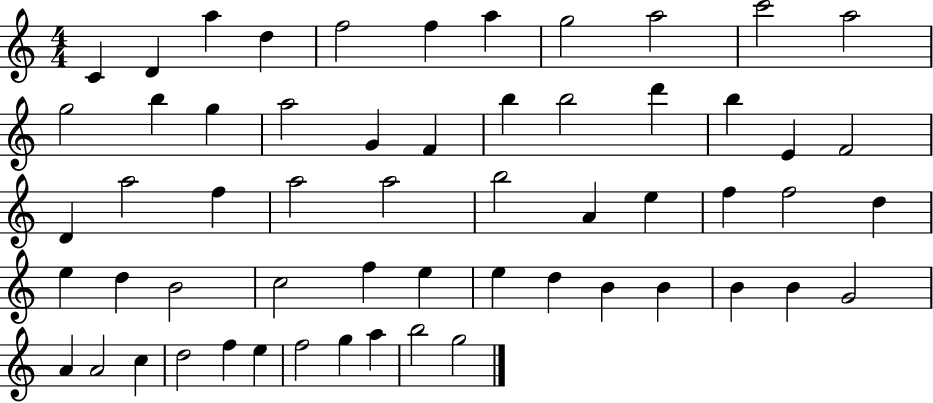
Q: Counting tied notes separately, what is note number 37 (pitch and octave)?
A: B4